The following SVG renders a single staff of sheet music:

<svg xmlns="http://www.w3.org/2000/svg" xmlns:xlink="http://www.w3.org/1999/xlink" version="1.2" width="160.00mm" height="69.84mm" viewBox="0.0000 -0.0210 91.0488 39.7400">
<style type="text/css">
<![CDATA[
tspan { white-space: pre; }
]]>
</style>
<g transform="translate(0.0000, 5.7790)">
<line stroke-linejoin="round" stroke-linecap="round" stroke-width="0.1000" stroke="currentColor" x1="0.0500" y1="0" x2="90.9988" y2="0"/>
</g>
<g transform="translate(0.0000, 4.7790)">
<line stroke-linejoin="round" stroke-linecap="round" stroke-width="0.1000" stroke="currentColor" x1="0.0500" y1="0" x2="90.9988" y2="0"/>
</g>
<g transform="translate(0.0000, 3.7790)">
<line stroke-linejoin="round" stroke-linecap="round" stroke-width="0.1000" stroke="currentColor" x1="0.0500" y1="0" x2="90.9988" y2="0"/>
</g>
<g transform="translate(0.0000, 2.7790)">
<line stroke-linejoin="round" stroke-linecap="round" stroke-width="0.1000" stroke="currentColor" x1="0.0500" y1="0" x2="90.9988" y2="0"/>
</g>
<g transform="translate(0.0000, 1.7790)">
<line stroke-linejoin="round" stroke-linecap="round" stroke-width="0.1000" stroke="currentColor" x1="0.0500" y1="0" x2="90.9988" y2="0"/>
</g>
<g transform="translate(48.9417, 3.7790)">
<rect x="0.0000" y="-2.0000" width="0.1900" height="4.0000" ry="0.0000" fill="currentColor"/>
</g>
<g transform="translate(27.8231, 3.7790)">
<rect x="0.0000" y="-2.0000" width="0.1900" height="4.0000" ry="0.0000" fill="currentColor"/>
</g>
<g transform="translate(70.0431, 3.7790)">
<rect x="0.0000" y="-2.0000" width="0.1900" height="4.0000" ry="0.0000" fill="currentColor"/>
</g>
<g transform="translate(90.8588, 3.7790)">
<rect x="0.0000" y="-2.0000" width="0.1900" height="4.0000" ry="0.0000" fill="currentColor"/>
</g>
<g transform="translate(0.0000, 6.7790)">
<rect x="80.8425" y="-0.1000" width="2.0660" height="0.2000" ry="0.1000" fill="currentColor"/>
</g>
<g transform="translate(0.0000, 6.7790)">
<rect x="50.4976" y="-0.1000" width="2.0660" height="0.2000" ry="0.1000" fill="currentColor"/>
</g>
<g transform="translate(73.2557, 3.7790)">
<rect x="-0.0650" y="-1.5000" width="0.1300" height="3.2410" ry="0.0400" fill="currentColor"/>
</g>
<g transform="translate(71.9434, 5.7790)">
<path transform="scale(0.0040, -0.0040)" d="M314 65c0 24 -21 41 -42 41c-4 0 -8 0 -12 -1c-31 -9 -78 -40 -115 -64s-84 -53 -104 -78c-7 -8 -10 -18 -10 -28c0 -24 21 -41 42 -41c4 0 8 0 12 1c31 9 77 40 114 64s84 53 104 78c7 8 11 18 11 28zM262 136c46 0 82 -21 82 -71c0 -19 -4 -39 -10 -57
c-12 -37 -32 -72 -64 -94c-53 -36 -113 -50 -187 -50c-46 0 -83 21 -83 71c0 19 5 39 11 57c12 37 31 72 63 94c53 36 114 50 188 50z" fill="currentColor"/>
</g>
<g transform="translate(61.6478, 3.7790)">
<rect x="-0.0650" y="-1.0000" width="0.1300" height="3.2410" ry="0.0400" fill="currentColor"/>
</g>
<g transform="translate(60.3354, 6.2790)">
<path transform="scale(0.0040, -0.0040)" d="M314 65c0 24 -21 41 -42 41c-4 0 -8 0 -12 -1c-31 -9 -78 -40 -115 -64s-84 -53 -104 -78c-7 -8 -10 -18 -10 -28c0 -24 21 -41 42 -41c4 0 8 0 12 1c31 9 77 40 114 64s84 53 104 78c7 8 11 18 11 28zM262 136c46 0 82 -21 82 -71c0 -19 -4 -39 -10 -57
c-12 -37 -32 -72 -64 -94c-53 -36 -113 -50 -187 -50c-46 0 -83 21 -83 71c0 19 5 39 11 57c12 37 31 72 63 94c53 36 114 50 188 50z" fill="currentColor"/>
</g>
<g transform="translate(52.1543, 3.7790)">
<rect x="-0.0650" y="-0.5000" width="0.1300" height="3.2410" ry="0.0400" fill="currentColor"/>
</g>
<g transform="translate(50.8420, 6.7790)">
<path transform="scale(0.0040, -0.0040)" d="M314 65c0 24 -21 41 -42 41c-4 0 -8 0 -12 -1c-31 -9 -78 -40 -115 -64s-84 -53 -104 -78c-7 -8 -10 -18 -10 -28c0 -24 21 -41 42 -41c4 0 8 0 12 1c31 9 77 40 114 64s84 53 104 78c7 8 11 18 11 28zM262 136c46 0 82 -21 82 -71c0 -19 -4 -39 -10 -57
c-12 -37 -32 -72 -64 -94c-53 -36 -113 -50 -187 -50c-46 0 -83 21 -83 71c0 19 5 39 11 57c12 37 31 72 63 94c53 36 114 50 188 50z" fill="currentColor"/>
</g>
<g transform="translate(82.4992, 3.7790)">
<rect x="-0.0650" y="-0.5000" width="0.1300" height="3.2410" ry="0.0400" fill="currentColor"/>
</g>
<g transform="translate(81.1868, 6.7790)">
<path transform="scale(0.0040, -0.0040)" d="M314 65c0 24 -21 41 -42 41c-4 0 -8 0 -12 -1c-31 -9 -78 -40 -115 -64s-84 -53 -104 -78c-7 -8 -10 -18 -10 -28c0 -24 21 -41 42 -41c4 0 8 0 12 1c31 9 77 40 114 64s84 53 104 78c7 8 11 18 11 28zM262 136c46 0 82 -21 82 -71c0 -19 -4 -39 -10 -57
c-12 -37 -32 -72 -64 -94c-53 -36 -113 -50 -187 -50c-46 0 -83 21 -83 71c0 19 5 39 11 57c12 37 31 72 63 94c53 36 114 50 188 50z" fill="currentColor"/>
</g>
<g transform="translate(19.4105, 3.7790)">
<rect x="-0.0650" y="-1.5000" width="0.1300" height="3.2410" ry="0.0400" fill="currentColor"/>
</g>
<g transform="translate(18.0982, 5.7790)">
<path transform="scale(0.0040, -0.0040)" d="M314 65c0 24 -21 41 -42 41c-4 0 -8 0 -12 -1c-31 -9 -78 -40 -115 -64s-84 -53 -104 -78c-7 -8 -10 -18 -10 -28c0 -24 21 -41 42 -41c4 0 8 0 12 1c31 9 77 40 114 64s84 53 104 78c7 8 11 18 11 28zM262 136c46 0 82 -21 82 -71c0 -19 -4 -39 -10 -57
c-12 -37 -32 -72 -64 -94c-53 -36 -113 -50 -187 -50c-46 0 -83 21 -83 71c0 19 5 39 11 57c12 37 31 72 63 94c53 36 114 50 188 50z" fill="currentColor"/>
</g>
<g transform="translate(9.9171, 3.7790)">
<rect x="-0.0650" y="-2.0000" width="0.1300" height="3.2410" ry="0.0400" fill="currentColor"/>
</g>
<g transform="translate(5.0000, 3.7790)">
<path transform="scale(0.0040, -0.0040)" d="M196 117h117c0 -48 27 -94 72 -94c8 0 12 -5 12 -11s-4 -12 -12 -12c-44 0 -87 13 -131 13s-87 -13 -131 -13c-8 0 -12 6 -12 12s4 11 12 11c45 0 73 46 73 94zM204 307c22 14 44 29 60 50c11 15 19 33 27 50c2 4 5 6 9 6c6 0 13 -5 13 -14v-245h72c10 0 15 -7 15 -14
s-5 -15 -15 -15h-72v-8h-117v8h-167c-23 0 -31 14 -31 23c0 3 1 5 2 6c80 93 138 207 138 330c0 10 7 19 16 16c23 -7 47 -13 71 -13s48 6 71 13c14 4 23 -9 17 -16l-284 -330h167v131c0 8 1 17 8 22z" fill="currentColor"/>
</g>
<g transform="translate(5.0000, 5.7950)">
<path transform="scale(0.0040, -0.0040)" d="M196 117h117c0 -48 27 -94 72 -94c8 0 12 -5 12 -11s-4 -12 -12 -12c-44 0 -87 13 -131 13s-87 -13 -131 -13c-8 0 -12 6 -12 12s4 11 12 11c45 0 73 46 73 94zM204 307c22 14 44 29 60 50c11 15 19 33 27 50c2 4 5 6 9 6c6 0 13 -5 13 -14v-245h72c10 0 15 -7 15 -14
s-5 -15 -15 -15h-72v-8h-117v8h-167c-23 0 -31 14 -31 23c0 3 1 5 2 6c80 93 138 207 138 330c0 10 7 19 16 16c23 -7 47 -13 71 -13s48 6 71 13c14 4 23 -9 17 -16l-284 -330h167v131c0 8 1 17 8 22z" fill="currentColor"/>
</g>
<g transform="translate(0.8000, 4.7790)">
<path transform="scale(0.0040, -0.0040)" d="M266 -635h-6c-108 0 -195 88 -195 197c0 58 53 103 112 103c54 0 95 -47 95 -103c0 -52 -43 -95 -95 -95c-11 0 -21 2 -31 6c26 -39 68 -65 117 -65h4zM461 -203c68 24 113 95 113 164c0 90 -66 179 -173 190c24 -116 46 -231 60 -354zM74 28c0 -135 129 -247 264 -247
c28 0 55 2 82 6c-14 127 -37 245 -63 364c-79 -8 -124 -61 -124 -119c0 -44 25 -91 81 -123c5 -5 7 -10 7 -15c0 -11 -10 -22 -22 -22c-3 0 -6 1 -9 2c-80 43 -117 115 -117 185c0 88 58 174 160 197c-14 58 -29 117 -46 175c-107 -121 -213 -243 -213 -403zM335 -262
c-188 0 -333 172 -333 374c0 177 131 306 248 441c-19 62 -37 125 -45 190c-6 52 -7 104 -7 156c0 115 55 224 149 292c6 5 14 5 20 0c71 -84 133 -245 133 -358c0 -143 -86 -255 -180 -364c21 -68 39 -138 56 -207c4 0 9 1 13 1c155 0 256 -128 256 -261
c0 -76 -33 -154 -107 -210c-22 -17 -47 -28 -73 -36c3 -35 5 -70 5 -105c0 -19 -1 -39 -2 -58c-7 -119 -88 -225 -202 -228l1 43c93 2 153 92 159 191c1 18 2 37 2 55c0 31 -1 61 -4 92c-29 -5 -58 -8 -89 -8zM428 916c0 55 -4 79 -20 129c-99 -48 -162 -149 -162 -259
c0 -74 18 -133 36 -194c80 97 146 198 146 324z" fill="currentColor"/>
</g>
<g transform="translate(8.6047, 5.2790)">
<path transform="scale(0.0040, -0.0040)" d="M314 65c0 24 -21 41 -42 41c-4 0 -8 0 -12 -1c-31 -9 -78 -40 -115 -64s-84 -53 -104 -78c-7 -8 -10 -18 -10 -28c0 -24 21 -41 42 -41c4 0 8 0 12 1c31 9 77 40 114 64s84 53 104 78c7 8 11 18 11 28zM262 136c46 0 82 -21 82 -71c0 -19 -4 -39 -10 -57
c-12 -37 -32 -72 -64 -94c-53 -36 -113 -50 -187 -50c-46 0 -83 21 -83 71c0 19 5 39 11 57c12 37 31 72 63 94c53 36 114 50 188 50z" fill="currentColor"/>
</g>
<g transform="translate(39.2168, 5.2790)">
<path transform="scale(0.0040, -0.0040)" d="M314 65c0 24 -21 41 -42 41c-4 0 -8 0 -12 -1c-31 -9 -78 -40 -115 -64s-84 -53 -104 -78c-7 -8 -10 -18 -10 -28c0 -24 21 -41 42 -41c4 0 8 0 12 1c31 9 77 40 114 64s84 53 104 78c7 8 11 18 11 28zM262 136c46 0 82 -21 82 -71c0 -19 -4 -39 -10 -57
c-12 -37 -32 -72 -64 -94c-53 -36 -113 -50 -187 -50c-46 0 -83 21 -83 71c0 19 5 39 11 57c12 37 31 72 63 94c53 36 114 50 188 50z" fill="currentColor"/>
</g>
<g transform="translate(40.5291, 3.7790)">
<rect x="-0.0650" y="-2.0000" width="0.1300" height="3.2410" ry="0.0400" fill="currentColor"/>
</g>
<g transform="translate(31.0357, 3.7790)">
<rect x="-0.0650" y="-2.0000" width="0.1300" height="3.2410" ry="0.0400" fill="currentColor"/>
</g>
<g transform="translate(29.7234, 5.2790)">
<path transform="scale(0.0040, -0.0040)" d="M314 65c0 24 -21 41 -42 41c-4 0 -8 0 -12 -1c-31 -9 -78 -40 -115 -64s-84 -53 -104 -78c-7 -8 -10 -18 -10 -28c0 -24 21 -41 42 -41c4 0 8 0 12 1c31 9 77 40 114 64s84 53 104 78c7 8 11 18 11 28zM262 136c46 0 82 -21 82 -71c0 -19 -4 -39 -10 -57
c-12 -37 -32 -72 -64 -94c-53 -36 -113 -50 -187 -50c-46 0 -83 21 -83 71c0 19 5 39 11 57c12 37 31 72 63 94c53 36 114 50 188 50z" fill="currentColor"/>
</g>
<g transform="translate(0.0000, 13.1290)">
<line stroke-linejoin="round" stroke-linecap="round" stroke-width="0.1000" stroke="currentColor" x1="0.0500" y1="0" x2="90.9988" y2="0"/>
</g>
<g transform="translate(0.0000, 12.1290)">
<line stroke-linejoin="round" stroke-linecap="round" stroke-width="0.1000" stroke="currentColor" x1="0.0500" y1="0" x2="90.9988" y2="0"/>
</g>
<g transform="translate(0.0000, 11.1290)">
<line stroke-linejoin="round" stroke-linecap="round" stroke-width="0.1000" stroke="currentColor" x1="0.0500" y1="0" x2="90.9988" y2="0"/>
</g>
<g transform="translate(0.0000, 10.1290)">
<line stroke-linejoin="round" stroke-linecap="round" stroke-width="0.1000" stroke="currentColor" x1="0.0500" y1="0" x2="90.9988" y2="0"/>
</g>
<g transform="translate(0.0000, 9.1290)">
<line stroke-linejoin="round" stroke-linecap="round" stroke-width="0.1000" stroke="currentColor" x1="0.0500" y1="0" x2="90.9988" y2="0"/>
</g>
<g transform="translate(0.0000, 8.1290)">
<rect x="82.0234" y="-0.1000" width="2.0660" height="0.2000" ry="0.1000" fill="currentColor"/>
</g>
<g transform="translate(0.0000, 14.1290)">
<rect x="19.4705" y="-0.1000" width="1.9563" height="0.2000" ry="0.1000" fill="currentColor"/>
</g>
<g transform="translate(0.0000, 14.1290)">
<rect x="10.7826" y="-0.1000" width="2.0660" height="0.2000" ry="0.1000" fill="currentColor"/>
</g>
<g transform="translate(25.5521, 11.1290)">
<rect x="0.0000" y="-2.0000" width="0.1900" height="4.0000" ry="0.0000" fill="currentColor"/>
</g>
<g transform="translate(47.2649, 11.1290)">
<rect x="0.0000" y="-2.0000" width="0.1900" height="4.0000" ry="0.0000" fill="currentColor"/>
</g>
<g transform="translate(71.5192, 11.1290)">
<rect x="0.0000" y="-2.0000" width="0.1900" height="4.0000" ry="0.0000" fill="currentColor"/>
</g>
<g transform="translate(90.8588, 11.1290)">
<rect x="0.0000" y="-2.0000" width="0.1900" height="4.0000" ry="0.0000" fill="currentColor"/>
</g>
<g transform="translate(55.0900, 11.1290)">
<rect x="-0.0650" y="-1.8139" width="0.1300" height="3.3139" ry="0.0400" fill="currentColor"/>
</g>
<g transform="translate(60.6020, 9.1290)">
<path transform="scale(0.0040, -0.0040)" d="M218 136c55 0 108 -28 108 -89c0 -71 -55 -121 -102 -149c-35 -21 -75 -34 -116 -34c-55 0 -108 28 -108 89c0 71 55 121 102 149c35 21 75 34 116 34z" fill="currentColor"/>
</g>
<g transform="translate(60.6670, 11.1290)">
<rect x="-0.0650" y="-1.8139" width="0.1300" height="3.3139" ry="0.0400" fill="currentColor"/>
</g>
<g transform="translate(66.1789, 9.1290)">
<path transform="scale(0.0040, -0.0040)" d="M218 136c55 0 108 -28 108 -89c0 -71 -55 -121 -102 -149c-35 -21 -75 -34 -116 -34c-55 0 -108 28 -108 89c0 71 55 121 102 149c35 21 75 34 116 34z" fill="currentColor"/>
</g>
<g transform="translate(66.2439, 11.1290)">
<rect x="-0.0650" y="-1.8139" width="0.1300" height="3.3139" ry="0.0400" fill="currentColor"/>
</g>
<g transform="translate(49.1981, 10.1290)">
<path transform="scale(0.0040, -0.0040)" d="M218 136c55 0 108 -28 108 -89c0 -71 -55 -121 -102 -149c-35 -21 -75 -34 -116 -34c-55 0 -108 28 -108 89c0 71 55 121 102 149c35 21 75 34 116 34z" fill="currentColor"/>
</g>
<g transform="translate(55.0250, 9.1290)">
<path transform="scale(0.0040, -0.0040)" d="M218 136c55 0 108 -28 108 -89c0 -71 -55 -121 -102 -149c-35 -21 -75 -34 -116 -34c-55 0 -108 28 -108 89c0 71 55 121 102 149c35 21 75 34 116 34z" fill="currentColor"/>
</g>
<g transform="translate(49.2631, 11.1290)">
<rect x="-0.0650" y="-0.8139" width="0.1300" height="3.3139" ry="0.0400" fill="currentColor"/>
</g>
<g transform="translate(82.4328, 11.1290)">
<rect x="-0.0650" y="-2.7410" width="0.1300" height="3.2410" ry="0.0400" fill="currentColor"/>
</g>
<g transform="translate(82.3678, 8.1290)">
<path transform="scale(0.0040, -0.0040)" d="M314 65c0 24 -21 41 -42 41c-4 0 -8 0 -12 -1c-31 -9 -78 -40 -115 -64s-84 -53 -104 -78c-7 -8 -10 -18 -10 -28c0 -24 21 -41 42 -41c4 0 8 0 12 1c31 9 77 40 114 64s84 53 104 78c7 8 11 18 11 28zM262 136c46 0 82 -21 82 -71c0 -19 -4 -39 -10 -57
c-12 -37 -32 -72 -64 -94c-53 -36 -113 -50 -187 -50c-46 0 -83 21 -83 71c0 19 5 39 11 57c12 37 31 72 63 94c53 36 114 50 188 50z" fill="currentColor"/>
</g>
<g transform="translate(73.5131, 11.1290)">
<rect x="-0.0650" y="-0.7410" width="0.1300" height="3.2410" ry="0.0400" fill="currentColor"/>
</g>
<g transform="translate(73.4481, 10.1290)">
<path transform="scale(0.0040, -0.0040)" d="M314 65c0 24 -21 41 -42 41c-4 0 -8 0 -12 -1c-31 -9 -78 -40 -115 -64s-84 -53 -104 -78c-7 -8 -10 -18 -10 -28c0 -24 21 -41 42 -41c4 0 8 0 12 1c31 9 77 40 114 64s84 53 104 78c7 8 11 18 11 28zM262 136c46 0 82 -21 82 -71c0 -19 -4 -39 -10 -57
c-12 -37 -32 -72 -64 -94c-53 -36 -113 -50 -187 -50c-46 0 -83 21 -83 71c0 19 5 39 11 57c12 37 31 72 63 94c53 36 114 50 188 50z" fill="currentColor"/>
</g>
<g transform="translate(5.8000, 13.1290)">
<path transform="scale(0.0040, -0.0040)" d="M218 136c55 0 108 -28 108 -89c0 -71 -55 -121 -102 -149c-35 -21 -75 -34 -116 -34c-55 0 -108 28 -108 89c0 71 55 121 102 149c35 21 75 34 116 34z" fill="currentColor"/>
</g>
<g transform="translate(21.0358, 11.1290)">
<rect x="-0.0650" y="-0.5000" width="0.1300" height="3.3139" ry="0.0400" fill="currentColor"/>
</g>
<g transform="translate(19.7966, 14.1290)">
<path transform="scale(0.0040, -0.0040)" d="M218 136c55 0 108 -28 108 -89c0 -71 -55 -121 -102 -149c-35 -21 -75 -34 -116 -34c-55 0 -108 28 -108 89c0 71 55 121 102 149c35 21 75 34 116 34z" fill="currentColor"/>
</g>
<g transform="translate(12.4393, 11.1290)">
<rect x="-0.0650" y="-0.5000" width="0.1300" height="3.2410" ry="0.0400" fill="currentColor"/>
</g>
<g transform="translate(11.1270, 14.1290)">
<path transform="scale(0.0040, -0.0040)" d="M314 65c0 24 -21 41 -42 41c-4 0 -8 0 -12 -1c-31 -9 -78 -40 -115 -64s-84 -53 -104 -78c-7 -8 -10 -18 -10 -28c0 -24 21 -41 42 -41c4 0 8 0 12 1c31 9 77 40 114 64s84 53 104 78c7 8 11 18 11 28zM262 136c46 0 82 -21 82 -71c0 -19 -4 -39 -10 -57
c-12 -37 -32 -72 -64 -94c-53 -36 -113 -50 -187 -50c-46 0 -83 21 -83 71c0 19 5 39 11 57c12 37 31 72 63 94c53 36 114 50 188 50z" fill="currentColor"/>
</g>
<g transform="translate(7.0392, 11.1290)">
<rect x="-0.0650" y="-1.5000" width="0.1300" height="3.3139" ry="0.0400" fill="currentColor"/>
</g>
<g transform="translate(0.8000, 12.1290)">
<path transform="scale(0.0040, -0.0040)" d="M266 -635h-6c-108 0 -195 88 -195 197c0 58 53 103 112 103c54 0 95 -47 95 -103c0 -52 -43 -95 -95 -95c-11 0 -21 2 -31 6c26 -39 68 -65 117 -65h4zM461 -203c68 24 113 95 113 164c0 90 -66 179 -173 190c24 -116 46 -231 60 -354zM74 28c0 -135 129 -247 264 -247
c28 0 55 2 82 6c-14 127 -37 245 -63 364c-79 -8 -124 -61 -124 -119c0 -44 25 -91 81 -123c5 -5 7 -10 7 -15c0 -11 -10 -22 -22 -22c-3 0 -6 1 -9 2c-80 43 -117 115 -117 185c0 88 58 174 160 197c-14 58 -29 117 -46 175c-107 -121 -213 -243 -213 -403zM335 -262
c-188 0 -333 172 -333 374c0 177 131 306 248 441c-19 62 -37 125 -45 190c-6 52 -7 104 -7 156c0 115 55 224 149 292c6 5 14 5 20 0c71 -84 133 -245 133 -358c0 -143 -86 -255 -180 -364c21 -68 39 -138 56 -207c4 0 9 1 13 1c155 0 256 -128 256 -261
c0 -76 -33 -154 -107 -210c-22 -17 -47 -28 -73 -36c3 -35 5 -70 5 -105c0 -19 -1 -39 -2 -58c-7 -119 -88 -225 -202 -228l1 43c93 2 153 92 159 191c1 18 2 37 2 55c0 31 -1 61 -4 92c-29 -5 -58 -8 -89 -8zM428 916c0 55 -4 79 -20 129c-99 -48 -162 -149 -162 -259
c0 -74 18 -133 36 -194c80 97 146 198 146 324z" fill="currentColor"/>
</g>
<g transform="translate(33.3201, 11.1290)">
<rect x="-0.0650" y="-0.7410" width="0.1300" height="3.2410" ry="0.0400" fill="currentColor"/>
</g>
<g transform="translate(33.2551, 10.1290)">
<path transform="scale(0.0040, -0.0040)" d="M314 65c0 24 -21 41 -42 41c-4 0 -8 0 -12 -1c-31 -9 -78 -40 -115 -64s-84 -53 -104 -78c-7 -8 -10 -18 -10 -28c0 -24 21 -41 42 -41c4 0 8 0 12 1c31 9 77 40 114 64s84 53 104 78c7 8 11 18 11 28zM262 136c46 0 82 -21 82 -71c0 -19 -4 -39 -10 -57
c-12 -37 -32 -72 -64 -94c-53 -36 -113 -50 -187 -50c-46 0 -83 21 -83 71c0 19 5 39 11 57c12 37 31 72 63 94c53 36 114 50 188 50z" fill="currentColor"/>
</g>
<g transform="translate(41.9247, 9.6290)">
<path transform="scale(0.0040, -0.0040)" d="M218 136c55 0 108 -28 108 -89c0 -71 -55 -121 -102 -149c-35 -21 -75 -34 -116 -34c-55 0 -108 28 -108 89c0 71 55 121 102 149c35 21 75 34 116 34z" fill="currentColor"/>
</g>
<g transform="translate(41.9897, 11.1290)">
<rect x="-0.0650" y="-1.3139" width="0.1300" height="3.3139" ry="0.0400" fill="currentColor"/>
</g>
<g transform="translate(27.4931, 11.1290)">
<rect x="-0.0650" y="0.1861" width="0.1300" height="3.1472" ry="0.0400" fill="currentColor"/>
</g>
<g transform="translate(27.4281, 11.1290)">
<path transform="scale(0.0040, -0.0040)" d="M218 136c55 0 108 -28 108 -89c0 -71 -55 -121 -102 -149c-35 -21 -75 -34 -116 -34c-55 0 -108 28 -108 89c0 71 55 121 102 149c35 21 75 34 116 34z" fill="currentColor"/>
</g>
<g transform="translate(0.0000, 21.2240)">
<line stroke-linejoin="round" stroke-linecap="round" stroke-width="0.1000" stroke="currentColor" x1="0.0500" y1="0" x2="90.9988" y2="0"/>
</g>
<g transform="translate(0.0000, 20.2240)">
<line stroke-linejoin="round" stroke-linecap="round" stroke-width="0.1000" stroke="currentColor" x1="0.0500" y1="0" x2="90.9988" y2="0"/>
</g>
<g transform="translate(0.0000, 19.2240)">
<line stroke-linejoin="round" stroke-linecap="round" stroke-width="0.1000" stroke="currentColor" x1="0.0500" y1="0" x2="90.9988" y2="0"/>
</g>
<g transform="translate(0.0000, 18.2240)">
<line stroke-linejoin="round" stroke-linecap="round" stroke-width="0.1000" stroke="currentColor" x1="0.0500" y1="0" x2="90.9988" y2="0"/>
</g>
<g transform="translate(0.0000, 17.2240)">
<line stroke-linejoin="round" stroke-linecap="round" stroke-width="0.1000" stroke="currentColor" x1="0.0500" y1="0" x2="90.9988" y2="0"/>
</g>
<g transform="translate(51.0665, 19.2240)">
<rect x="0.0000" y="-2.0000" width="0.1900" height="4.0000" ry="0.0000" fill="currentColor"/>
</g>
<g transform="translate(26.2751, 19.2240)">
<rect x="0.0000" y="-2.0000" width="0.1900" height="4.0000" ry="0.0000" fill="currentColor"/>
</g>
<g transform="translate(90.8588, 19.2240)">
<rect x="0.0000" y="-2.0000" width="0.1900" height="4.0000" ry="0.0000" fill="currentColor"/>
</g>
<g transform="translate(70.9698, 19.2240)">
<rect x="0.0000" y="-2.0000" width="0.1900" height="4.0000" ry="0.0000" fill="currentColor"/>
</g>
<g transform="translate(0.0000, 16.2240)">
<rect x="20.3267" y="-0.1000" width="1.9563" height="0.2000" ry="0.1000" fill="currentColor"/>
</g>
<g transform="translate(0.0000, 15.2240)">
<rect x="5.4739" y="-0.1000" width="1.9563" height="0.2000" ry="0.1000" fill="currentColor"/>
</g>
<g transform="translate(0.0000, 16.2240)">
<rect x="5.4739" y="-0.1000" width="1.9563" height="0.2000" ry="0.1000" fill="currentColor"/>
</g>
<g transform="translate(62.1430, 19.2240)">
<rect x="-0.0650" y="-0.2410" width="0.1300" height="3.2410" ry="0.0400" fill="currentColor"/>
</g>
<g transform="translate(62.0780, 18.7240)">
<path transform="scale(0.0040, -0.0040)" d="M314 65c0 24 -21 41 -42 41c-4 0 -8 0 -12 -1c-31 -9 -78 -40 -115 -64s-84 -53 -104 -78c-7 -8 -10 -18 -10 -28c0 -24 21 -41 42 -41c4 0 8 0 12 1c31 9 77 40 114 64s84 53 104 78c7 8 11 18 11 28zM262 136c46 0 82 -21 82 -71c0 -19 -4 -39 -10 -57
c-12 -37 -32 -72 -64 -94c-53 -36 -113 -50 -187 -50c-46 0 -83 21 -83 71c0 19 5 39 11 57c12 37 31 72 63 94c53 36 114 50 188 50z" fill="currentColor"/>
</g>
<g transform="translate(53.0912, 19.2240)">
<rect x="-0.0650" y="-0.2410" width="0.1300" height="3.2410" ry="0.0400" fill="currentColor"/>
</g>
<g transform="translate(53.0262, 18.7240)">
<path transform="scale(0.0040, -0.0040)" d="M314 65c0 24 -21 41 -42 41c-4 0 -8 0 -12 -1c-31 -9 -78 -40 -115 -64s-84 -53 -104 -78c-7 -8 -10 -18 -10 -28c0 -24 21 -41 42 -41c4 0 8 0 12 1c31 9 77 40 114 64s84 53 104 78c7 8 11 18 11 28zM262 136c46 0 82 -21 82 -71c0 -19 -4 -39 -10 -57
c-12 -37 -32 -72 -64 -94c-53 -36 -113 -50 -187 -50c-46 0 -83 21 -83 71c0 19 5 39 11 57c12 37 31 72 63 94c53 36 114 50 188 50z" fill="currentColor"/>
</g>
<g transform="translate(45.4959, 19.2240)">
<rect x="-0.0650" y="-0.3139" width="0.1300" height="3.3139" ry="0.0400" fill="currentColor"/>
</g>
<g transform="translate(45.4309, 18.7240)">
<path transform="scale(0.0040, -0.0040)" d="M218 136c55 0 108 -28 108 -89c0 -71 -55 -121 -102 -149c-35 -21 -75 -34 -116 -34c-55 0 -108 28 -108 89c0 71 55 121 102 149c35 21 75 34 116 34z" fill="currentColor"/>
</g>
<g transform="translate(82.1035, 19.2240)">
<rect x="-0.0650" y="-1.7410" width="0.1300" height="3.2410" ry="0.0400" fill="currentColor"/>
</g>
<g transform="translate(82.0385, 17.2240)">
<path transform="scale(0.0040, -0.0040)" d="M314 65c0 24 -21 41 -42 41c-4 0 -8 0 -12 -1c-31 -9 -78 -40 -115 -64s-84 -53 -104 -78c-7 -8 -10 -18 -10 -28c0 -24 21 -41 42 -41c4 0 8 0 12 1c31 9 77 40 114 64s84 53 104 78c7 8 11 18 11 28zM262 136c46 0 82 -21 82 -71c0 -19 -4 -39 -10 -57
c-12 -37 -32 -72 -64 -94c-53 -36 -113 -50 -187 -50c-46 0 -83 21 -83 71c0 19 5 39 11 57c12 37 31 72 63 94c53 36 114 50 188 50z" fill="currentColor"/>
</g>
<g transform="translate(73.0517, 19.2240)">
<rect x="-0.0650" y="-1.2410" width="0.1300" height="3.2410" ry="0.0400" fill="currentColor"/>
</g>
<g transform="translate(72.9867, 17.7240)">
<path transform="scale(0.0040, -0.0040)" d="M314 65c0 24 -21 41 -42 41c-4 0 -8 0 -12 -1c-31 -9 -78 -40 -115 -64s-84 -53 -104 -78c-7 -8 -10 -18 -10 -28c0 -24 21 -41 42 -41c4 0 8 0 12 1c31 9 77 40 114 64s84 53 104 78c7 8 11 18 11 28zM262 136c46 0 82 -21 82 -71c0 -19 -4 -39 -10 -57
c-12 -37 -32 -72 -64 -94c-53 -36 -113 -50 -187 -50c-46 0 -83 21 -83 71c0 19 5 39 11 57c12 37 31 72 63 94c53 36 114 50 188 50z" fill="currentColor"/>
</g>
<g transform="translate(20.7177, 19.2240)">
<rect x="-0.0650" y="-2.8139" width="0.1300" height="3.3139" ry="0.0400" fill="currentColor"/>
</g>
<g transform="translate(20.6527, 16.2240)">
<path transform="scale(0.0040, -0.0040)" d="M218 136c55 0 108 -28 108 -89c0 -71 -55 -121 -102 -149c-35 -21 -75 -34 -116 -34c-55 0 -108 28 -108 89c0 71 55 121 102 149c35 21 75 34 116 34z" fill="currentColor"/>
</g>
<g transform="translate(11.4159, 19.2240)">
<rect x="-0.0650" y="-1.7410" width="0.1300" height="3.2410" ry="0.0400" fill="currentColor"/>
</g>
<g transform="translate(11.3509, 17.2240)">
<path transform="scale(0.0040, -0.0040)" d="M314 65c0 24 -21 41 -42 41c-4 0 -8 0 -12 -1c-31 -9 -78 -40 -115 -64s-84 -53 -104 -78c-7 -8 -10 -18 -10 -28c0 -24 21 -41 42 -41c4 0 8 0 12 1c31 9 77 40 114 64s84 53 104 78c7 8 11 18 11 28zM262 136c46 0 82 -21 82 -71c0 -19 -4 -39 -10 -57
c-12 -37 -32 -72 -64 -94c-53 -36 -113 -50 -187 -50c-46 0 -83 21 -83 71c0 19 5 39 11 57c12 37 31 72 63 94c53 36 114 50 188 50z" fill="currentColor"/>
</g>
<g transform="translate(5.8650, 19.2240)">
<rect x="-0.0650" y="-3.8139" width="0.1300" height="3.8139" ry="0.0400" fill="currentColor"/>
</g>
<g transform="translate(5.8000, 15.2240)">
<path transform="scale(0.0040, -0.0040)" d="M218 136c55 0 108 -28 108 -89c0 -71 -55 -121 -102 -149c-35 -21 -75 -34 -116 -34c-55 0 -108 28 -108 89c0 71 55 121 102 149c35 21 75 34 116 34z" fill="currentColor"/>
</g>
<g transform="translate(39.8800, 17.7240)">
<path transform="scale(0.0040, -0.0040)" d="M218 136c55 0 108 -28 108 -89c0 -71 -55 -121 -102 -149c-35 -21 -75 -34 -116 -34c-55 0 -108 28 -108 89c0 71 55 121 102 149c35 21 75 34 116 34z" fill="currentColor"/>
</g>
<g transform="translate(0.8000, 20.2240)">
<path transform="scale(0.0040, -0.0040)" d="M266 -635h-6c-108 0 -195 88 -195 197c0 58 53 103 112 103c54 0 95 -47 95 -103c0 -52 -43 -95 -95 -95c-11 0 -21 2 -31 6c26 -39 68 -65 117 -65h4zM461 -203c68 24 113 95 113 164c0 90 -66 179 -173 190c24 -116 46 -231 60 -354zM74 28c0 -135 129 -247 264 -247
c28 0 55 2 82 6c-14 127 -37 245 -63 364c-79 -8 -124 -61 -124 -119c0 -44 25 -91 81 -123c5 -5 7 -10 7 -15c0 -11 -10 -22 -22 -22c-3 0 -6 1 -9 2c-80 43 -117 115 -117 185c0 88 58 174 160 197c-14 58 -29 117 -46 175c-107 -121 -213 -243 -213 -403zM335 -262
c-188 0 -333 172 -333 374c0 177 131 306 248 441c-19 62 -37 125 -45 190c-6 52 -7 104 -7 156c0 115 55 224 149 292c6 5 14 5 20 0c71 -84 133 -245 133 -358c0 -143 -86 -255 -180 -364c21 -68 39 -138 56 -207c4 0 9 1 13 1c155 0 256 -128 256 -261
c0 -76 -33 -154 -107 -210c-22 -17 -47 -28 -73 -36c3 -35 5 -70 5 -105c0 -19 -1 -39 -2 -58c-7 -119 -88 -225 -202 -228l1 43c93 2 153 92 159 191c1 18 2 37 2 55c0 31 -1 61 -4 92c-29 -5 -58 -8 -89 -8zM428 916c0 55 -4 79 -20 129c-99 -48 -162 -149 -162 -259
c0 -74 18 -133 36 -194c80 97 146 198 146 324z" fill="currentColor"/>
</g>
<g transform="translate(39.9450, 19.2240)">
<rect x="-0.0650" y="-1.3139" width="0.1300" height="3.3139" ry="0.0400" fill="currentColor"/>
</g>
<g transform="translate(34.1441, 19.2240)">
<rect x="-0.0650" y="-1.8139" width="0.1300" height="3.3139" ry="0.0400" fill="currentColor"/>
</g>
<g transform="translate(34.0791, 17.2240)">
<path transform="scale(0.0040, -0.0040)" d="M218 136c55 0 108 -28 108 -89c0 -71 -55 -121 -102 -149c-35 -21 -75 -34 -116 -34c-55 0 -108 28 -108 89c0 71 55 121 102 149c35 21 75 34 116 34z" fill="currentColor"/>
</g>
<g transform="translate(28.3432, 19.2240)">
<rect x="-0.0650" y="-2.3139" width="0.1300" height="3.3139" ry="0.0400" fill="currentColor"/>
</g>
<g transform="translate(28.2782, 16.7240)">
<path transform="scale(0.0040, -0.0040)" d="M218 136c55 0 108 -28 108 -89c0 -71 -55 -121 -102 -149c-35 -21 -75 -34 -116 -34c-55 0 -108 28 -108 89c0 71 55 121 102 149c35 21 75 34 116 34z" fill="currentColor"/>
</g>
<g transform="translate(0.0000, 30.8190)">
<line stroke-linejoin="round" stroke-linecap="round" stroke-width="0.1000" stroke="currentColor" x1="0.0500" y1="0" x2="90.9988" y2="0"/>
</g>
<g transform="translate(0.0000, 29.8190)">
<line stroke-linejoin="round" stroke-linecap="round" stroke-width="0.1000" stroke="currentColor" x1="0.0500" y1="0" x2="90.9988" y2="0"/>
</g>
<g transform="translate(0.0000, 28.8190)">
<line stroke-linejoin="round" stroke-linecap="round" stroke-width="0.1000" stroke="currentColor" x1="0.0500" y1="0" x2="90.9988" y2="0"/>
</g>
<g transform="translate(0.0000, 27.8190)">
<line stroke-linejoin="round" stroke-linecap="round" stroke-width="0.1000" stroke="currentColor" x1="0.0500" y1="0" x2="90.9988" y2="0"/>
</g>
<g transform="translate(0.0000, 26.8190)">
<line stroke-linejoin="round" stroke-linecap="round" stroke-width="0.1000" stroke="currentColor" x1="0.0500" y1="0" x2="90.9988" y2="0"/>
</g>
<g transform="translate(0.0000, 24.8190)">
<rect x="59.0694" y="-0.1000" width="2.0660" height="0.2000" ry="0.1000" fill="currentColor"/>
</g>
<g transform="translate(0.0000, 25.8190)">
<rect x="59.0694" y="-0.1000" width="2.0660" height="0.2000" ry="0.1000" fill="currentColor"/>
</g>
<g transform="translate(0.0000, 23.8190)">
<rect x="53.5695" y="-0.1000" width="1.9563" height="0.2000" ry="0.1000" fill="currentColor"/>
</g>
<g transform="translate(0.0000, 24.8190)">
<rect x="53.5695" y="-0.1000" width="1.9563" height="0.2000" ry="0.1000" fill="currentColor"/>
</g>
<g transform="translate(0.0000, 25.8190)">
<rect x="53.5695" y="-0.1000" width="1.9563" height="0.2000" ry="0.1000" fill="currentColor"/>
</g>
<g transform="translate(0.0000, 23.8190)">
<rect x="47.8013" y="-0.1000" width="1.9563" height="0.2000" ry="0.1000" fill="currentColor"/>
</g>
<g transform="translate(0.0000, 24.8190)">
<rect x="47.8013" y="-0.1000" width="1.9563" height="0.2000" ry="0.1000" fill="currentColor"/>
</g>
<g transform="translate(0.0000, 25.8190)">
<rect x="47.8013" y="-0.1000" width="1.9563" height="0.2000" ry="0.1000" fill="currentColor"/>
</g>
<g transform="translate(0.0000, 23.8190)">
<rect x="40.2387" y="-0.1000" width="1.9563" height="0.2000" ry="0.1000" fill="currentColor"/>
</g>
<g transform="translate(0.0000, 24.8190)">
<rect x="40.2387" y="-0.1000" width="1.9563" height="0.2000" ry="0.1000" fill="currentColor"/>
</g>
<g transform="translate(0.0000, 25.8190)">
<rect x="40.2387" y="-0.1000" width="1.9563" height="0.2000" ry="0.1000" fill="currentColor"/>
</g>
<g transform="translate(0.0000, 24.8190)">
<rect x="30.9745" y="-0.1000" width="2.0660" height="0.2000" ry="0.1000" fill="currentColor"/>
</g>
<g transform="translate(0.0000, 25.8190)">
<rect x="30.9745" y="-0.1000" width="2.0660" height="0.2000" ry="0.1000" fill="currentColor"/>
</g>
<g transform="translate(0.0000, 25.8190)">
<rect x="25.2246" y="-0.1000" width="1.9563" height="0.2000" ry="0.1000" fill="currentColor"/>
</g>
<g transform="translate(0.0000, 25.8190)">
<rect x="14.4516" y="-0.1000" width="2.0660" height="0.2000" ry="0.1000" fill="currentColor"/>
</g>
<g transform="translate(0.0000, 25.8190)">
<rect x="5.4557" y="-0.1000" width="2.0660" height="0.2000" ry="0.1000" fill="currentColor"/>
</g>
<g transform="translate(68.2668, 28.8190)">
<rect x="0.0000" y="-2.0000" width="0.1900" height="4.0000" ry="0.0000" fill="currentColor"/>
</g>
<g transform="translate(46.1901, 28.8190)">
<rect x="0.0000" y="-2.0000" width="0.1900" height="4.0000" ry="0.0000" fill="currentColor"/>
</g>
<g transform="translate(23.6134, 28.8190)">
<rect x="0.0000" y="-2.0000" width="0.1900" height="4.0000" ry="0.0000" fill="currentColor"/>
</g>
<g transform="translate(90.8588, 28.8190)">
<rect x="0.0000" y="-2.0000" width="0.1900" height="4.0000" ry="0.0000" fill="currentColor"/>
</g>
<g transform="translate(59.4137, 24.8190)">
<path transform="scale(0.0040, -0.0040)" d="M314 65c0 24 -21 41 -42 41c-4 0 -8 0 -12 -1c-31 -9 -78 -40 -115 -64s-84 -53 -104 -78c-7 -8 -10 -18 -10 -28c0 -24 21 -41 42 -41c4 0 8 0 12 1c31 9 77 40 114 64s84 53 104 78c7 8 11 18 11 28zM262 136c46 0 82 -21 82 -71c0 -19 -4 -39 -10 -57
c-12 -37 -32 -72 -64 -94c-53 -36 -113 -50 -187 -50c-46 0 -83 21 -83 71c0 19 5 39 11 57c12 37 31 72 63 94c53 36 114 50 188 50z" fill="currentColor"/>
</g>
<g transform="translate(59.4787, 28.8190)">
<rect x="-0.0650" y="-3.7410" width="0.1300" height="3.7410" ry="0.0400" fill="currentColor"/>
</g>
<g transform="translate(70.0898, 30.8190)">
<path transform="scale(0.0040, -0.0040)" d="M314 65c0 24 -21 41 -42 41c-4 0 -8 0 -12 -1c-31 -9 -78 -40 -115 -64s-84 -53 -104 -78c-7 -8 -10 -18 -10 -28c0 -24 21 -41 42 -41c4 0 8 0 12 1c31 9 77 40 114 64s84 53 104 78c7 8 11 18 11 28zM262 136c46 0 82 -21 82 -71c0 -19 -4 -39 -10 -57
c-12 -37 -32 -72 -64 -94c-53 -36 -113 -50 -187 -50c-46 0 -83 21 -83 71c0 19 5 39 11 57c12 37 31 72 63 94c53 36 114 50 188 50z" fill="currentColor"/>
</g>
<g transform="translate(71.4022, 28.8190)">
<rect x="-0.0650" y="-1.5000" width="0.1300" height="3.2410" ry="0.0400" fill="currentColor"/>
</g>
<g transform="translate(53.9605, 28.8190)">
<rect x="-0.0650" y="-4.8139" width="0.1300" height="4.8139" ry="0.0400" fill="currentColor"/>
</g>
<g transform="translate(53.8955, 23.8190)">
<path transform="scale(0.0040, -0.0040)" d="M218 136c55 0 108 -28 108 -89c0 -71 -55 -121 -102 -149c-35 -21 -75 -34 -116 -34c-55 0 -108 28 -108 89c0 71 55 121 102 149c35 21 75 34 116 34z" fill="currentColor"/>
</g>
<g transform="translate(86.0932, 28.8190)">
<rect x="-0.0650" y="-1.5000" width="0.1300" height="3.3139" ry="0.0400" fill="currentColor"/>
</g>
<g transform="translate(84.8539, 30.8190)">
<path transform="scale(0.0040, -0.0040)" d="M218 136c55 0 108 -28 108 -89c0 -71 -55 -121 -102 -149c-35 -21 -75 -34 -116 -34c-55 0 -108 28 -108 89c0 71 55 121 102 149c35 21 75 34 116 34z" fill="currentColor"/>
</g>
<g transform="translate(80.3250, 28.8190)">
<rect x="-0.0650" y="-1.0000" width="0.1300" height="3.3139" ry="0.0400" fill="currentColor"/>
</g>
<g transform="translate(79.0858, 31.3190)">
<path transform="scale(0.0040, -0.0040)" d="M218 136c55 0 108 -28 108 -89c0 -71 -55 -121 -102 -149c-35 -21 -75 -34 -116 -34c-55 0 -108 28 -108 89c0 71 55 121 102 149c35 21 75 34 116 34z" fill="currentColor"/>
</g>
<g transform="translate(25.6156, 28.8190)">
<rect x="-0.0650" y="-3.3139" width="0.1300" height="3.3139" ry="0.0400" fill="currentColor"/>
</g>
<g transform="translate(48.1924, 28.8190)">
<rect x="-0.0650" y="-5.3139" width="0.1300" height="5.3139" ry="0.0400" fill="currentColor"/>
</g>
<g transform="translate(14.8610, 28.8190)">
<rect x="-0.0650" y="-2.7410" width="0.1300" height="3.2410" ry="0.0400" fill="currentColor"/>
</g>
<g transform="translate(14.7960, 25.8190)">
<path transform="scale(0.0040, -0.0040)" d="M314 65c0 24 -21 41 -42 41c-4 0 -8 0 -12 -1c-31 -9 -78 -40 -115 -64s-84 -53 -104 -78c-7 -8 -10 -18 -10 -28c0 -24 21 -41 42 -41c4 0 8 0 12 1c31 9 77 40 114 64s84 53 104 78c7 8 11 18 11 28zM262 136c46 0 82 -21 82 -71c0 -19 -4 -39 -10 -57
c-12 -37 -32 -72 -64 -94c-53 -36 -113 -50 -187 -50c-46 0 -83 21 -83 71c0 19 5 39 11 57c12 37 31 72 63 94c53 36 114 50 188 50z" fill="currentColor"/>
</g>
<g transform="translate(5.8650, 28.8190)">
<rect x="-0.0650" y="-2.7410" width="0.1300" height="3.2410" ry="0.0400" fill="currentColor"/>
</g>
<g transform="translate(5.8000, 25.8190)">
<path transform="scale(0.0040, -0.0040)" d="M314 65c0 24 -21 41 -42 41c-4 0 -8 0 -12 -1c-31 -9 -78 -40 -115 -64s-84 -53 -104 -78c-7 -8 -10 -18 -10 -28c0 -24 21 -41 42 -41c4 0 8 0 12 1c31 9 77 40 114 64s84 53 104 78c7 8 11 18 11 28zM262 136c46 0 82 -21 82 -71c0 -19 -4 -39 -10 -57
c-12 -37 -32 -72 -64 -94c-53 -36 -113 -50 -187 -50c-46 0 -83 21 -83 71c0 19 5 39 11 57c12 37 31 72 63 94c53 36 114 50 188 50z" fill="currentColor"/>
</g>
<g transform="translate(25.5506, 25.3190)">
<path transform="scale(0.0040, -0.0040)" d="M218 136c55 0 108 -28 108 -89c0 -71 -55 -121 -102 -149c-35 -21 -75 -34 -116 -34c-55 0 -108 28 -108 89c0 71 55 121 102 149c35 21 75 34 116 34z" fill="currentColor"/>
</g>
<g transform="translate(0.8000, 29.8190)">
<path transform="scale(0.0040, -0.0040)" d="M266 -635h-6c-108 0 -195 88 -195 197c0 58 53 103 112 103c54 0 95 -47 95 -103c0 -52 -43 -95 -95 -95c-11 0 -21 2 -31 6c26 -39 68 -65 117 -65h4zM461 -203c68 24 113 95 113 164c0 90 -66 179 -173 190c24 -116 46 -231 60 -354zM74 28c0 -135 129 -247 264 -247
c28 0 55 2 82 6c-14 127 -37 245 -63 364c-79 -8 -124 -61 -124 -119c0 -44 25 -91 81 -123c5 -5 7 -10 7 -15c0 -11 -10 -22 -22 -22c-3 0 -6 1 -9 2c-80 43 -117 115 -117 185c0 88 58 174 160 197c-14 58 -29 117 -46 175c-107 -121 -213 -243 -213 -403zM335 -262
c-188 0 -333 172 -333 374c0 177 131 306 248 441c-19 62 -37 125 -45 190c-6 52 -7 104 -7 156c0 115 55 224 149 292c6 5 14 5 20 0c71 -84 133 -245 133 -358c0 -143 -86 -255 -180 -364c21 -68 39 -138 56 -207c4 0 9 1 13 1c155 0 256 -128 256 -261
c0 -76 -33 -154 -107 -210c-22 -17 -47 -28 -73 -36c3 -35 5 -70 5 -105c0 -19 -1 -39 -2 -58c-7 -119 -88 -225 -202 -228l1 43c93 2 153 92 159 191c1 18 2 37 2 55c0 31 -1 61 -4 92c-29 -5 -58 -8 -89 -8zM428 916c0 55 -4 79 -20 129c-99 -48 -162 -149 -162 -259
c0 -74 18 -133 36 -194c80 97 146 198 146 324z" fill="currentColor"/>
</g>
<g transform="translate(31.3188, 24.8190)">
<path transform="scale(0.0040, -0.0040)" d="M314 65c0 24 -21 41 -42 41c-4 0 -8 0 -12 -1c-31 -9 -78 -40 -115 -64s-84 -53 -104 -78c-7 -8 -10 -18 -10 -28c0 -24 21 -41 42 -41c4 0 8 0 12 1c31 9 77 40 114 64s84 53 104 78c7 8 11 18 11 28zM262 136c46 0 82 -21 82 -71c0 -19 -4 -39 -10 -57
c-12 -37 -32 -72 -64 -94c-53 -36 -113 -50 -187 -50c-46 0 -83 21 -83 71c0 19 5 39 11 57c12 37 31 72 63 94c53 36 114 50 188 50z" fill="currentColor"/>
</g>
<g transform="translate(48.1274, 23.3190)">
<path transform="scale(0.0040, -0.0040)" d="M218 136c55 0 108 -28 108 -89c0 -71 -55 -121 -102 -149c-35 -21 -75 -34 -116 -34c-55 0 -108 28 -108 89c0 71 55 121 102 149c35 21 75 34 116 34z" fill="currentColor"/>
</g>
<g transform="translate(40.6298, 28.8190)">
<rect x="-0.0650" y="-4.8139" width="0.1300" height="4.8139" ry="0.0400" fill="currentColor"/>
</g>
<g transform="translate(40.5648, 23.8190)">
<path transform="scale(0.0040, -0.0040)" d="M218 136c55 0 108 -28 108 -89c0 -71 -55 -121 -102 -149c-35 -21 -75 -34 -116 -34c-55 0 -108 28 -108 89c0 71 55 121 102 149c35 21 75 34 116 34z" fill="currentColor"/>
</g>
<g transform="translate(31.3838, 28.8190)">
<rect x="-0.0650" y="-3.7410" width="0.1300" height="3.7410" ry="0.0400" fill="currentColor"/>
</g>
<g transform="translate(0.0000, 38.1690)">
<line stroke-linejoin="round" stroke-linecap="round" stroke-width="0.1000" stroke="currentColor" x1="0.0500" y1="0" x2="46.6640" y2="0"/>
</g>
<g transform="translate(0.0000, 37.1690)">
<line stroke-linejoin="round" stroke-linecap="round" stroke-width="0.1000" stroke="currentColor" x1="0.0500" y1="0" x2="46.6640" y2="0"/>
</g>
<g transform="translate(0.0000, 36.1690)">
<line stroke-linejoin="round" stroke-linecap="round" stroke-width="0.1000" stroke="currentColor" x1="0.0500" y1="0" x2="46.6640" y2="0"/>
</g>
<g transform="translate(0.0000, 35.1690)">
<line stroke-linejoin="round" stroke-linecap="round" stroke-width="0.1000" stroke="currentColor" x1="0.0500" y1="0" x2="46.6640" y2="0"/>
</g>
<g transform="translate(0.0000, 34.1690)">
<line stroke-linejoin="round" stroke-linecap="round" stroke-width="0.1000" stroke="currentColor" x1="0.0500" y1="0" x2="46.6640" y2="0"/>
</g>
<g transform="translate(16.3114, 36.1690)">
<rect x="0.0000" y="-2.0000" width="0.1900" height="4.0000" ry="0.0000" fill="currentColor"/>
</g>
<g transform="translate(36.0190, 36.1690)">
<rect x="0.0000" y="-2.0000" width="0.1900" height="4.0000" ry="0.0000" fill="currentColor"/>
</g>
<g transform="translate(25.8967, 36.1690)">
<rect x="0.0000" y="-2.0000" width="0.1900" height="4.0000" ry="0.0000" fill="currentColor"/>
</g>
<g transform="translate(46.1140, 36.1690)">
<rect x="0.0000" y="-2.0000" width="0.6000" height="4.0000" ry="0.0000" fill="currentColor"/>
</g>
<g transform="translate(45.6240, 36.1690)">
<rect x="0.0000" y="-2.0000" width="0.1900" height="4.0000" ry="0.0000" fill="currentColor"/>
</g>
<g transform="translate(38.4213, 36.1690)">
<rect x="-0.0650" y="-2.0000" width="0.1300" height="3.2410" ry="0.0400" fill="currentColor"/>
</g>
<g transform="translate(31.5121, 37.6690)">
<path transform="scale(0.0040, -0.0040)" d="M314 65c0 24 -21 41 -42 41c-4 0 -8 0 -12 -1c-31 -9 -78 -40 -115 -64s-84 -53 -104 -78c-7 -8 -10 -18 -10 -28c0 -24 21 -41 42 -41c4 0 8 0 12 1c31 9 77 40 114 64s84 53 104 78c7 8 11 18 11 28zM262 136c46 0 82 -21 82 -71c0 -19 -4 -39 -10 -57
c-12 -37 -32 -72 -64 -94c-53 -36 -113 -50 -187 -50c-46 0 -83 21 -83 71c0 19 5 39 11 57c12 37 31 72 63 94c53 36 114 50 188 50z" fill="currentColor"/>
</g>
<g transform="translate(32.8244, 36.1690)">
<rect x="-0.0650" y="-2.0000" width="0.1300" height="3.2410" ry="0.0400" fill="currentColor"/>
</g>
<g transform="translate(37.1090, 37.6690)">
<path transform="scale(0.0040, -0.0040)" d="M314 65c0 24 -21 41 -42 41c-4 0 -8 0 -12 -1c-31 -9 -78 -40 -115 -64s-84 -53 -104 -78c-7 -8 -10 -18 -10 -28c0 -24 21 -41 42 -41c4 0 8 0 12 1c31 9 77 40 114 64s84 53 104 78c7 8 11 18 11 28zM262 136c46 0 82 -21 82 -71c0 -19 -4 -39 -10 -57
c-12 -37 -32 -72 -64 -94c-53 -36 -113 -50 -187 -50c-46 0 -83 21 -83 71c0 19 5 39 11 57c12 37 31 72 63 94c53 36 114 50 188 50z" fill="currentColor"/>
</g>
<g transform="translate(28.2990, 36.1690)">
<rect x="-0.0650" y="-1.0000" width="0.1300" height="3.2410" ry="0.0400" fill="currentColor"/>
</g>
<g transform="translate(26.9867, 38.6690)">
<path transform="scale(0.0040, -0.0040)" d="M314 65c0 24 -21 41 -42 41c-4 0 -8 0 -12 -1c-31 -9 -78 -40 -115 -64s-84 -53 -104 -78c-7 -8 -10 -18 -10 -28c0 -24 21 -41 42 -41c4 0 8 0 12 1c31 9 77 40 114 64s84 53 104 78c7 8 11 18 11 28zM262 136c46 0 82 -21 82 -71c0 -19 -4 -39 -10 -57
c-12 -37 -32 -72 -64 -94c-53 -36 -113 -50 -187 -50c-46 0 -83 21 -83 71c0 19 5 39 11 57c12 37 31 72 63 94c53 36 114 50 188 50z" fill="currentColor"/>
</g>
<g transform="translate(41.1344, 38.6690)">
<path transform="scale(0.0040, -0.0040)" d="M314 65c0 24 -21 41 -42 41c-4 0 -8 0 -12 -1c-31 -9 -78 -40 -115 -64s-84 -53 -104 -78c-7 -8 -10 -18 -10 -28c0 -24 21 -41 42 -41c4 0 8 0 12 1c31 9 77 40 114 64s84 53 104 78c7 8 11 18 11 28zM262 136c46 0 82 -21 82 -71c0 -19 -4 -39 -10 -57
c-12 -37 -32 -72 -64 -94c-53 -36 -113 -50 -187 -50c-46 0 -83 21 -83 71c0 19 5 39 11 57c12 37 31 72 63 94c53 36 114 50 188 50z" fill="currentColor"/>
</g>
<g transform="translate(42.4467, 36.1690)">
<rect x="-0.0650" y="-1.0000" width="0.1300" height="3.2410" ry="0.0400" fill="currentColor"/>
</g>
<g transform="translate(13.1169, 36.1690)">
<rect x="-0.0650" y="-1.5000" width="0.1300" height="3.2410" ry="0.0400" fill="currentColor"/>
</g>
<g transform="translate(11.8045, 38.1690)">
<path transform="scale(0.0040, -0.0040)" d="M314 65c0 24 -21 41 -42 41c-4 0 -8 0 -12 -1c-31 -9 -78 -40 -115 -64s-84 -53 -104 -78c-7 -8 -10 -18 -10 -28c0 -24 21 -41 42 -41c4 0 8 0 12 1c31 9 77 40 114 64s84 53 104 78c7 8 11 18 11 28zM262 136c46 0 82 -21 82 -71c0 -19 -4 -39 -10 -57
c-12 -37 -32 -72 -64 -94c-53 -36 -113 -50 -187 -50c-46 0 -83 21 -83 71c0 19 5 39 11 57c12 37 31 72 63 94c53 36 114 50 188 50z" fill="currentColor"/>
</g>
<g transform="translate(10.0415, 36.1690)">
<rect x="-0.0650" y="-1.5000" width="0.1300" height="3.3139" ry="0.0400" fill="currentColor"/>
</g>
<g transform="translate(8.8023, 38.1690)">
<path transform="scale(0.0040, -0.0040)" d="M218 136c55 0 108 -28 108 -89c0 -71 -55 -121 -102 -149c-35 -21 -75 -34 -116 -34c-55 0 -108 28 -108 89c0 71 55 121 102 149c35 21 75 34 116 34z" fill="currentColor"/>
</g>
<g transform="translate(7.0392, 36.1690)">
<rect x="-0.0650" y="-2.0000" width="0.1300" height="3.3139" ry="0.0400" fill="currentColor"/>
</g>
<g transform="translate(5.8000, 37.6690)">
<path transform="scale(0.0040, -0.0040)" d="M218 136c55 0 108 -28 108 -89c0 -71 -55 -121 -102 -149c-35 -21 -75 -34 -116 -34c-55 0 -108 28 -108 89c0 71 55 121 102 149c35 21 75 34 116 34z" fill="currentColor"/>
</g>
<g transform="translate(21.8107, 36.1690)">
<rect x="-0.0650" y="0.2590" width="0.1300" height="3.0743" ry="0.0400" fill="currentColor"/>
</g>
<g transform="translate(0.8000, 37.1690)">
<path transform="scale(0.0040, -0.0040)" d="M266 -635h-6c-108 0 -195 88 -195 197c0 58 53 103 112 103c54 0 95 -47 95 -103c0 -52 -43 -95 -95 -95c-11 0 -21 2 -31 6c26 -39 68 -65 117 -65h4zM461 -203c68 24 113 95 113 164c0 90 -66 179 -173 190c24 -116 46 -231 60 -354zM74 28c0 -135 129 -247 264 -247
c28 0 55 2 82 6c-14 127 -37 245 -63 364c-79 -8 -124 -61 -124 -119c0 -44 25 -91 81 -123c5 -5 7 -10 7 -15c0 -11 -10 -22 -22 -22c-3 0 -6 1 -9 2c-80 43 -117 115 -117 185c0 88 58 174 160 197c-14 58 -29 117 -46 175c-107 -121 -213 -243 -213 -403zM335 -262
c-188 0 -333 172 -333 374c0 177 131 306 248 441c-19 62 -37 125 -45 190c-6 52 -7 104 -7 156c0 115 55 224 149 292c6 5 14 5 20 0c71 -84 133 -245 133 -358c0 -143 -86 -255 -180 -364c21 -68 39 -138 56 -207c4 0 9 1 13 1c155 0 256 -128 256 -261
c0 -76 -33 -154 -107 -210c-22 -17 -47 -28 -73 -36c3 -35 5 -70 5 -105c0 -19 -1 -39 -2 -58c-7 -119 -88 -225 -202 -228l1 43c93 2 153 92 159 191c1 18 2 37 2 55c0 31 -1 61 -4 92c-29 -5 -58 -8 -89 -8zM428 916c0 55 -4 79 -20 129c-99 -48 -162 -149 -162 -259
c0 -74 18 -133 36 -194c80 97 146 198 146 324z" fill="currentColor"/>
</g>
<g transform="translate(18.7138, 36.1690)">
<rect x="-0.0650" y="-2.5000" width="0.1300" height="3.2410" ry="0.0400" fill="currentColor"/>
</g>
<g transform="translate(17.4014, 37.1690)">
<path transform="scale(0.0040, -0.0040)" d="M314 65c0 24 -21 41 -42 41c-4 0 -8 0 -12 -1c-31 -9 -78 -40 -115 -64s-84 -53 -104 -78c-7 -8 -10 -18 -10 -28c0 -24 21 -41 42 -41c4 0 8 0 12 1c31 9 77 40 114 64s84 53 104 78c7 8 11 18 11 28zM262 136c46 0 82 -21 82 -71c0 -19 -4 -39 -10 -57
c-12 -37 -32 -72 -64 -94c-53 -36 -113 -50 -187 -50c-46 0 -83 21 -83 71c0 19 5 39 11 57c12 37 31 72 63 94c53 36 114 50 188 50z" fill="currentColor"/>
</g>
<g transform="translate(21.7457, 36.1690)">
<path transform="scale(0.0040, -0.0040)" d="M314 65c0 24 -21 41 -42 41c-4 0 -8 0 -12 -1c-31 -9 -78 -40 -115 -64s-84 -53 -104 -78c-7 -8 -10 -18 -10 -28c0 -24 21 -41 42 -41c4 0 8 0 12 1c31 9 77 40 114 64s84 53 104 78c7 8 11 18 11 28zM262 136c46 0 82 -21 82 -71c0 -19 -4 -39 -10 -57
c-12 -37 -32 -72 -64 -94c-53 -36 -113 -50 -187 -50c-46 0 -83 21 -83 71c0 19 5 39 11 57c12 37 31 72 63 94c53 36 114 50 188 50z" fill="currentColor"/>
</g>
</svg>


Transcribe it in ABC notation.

X:1
T:
M:4/4
L:1/8
K:C
F4 E4 | F4 F4 | C4 D4 | E4 C4 |
E2 C4 C2 | B2 d4 e2 | d2 f2 f2 f2 | d4 a4 |
c'2 f4 a2 | g2 f2 e2 c2 | c4 c4 | e4 f4 |
a4 a4 | b2 c'4 e'2 | f'2 e'2 c'4 | E4 D2 E2 |
F2 E2 E4 | G4 B4 | D4 F4 | F4 D4 |]